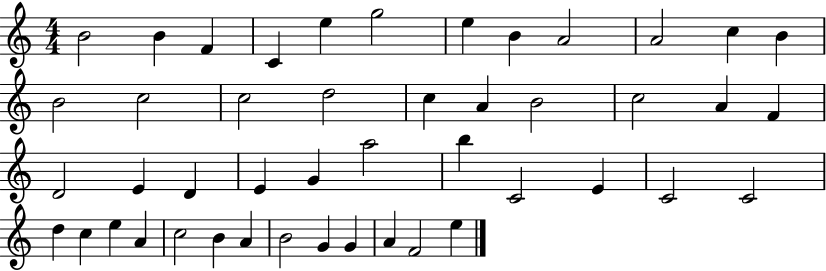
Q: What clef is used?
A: treble